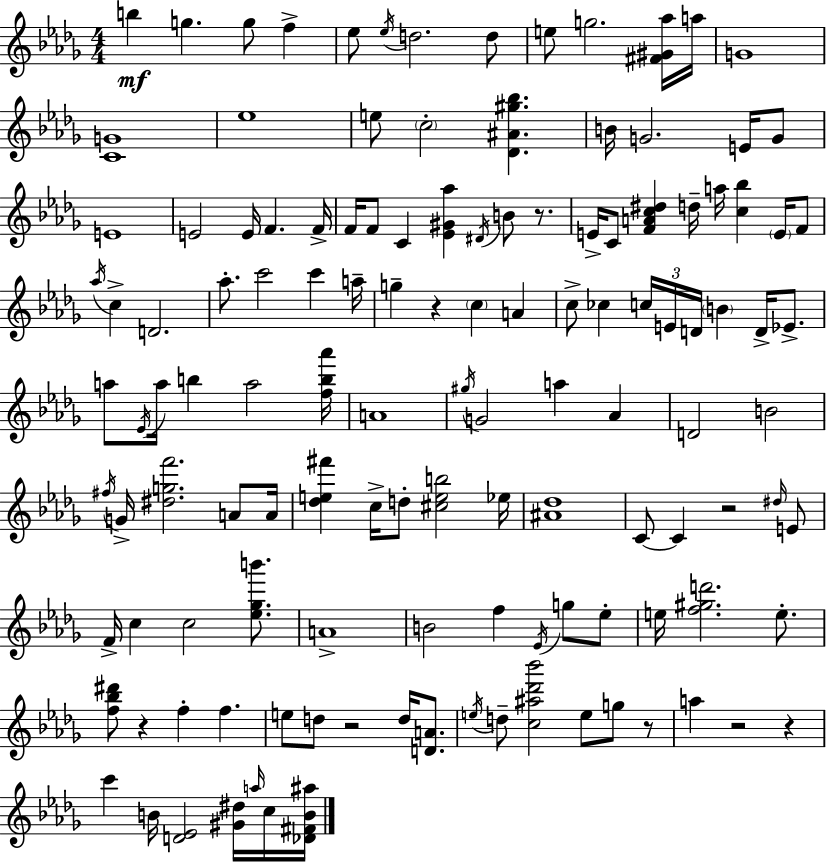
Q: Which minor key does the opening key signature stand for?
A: Bb minor